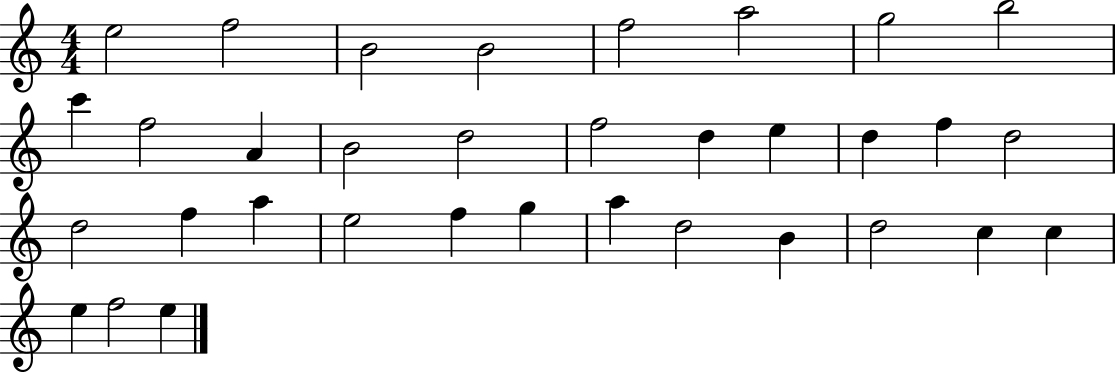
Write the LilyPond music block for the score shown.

{
  \clef treble
  \numericTimeSignature
  \time 4/4
  \key c \major
  e''2 f''2 | b'2 b'2 | f''2 a''2 | g''2 b''2 | \break c'''4 f''2 a'4 | b'2 d''2 | f''2 d''4 e''4 | d''4 f''4 d''2 | \break d''2 f''4 a''4 | e''2 f''4 g''4 | a''4 d''2 b'4 | d''2 c''4 c''4 | \break e''4 f''2 e''4 | \bar "|."
}